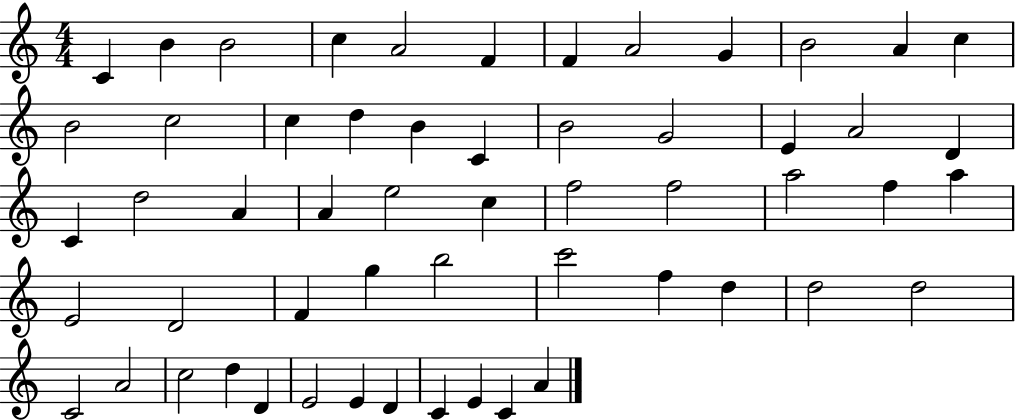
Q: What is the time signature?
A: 4/4